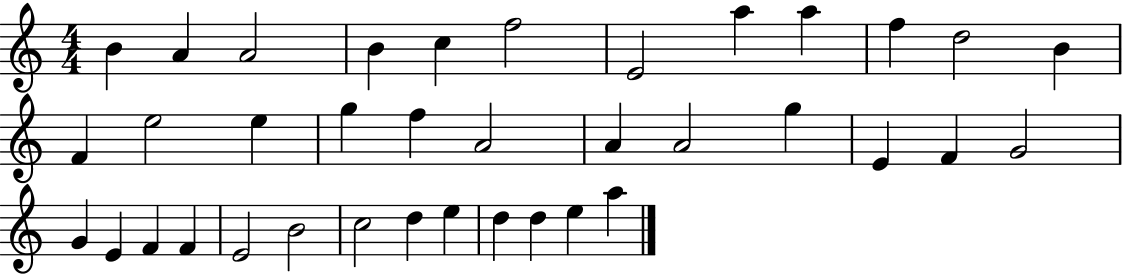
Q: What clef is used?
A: treble